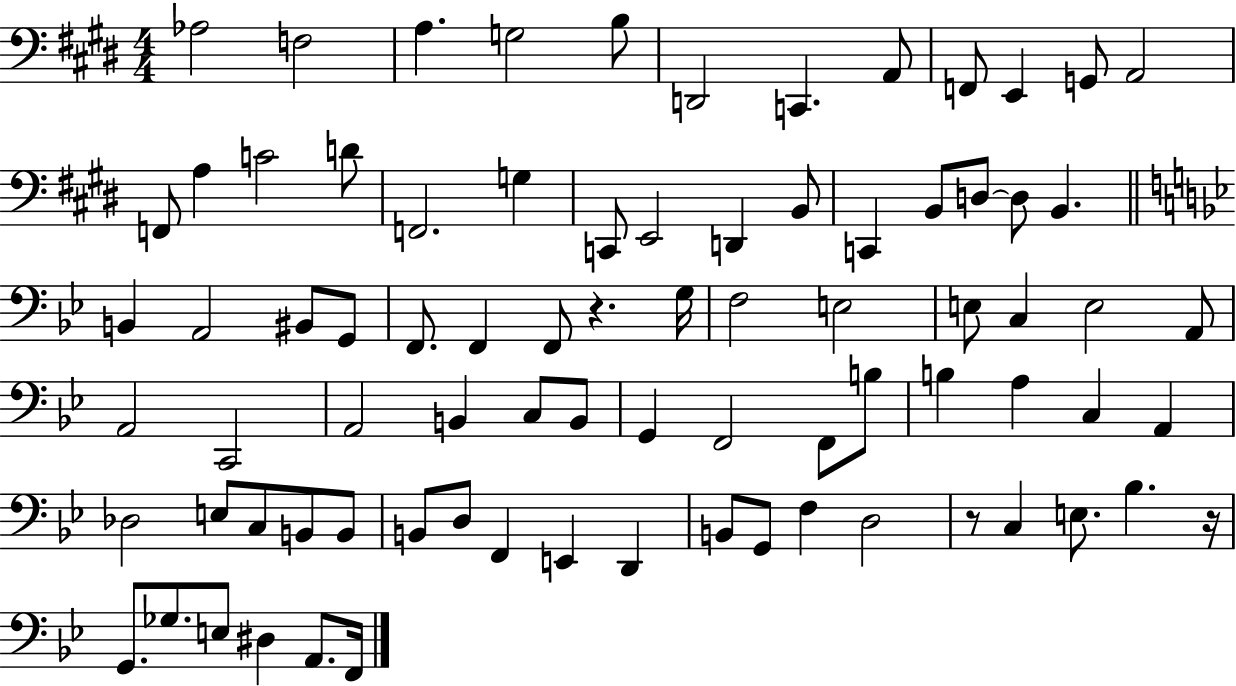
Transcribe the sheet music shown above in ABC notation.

X:1
T:
M:4/4
L:1/8
K:E clef=bass
_A,4 =F,4 | A,3 =G,4 B, | =D,,4 =C,,3 A,, | =F,, E,,2 =G,, A,,4 |
=F,, A,2 =C4 =D | =F,,6 =G,2 | =C,, E,,4 =D,,2 B,, | =C,,2 B,, =D,- =D, B,,3 ||
K:Bb clef=bass
=B,,2 A,,4 ^B,, G,, | F,,3/2 F,,2 F,, z3 G,/2 | F,4 =E,4 | =E, C,2 =E,4 A,, |
A,,4 C,,4 | A,,4 =B,,2 C, =B,, | G,,2 F,,4 F,, =B, | =B,2 A,2 C,2 A,,2 |
_D,4 =E, C, =B,, =B,, | =B,, D, F,,2 =E,,2 D,,2 | =B,, G,, F,2 D,4 | z C,2 =E,3/2 B,3 z/2 |
G,,3/2 _G,3/2 =E, ^D,2 A,,3/2 F,,/2 |]